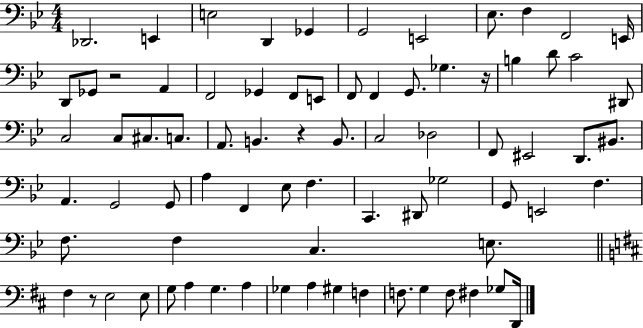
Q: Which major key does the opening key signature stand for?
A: Bb major